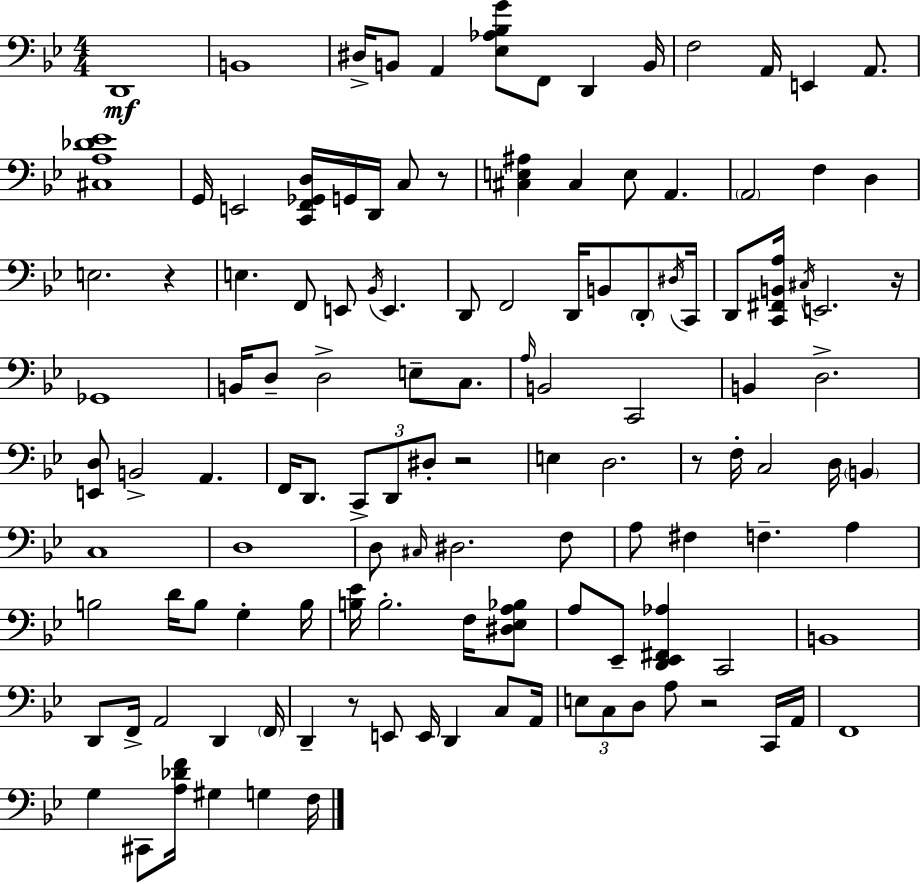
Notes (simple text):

D2/w B2/w D#3/s B2/e A2/q [Eb3,Ab3,Bb3,G4]/e F2/e D2/q B2/s F3/h A2/s E2/q A2/e. [C#3,A3,Db4,Eb4]/w G2/s E2/h [C2,F2,Gb2,D3]/s G2/s D2/s C3/e R/e [C#3,E3,A#3]/q C#3/q E3/e A2/q. A2/h F3/q D3/q E3/h. R/q E3/q. F2/e E2/e {Bb2/s} E2/q. D2/e F2/h D2/s B2/e D2/e {D#3/s} C2/s D2/e [C2,F#2,B2,A3]/s {C#3/s} E2/h. R/s Gb2/w B2/s D3/e D3/h E3/e C3/e. {A3/s} B2/h C2/h B2/q D3/h. [E2,D3]/e B2/h A2/q. F2/s D2/e. 3(C2/e D2/e D#3/e) R/h E3/q D3/h. R/e F3/s C3/h D3/s B2/q C3/w D3/w D3/e {C#3/s} D#3/h. F3/e A3/e F#3/q F3/q. A3/q B3/h D4/s B3/e G3/q B3/s [B3,Eb4]/s B3/h. F3/s [D#3,Eb3,A3,Bb3]/e A3/e Eb2/e [D2,Eb2,F#2,Ab3]/q C2/h B2/w D2/e F2/s A2/h D2/q F2/s D2/q R/e E2/e E2/s D2/q C3/e A2/s 3(E3/e C3/e D3/e) A3/e R/h C2/s A2/s F2/w G3/q C#2/e [A3,Db4,F4]/s G#3/q G3/q F3/s